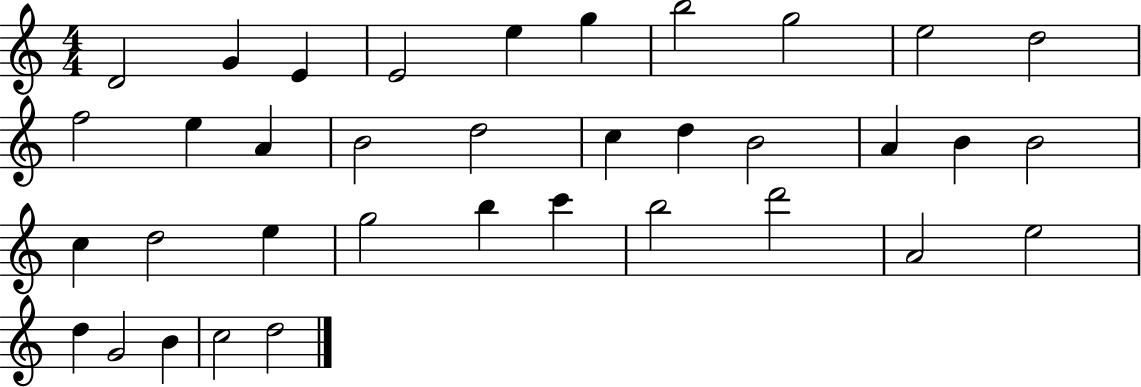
X:1
T:
M:4/4
L:1/8
K:C
D4 G2 E2 | E4 e2 g2 | b4 g4 | e4 d4 |
f4 e2 A2 | B4 d4 | c2 d2 B4 | A2 B2 B4 |
c2 d4 e2 | g4 b2 c'2 | b4 d'4 | A4 e4 |
d2 G4 B2 | c4 d4 |]